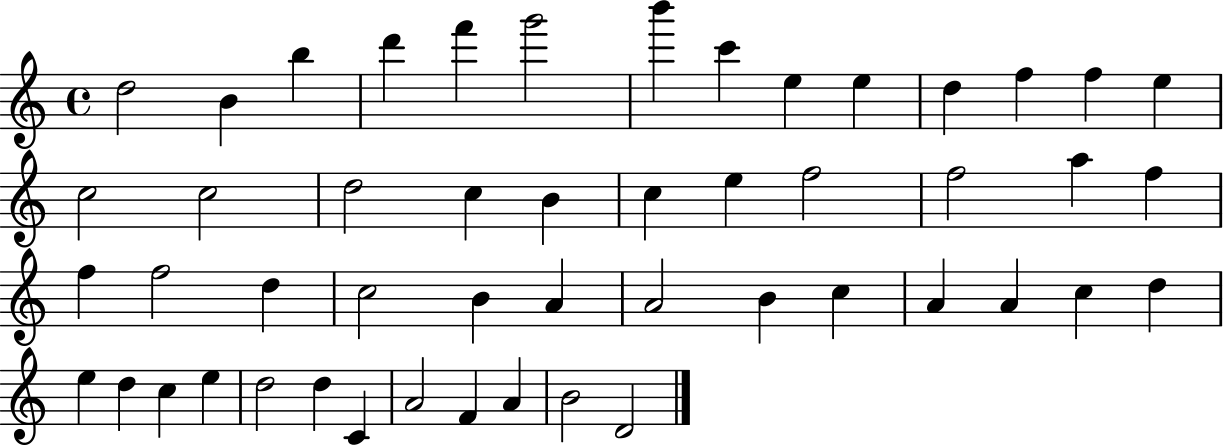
D5/h B4/q B5/q D6/q F6/q G6/h B6/q C6/q E5/q E5/q D5/q F5/q F5/q E5/q C5/h C5/h D5/h C5/q B4/q C5/q E5/q F5/h F5/h A5/q F5/q F5/q F5/h D5/q C5/h B4/q A4/q A4/h B4/q C5/q A4/q A4/q C5/q D5/q E5/q D5/q C5/q E5/q D5/h D5/q C4/q A4/h F4/q A4/q B4/h D4/h